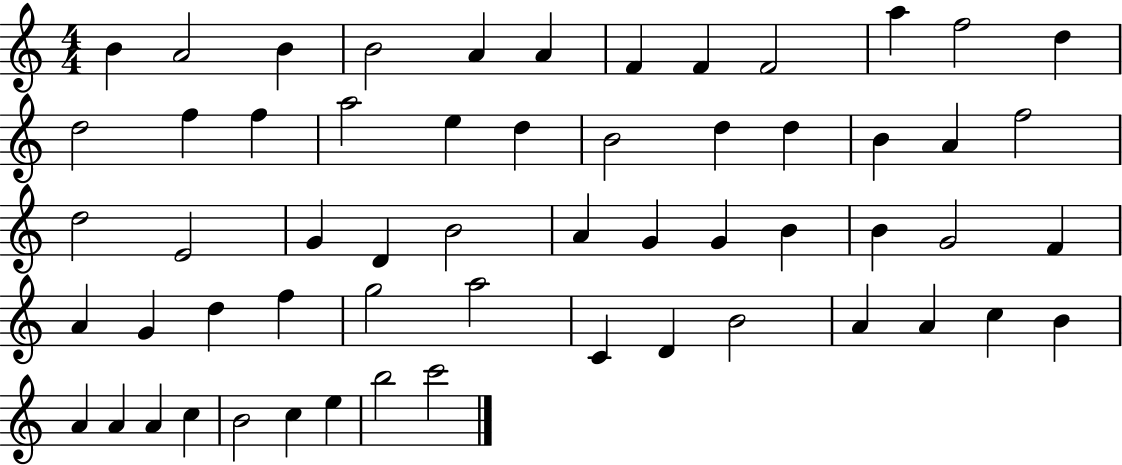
{
  \clef treble
  \numericTimeSignature
  \time 4/4
  \key c \major
  b'4 a'2 b'4 | b'2 a'4 a'4 | f'4 f'4 f'2 | a''4 f''2 d''4 | \break d''2 f''4 f''4 | a''2 e''4 d''4 | b'2 d''4 d''4 | b'4 a'4 f''2 | \break d''2 e'2 | g'4 d'4 b'2 | a'4 g'4 g'4 b'4 | b'4 g'2 f'4 | \break a'4 g'4 d''4 f''4 | g''2 a''2 | c'4 d'4 b'2 | a'4 a'4 c''4 b'4 | \break a'4 a'4 a'4 c''4 | b'2 c''4 e''4 | b''2 c'''2 | \bar "|."
}